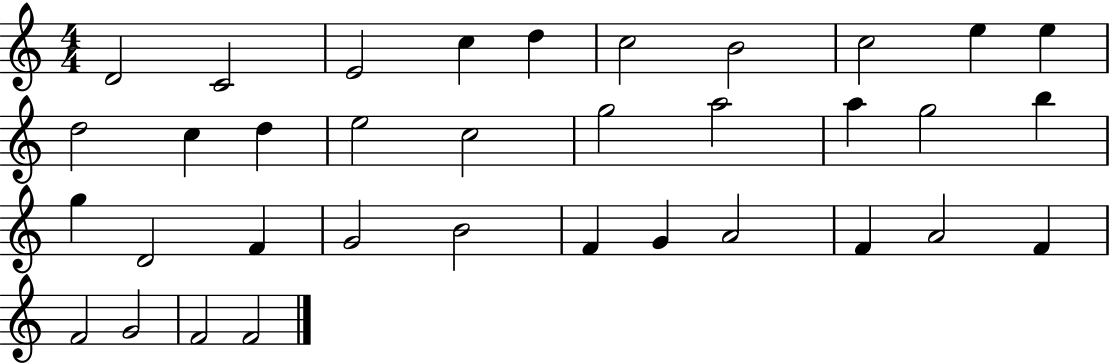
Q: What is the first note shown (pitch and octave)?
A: D4